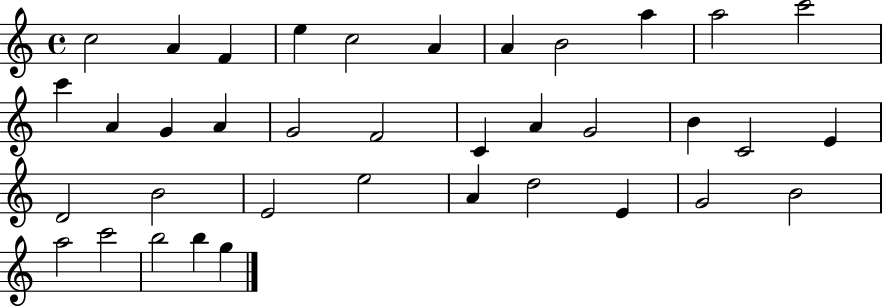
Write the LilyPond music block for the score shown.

{
  \clef treble
  \time 4/4
  \defaultTimeSignature
  \key c \major
  c''2 a'4 f'4 | e''4 c''2 a'4 | a'4 b'2 a''4 | a''2 c'''2 | \break c'''4 a'4 g'4 a'4 | g'2 f'2 | c'4 a'4 g'2 | b'4 c'2 e'4 | \break d'2 b'2 | e'2 e''2 | a'4 d''2 e'4 | g'2 b'2 | \break a''2 c'''2 | b''2 b''4 g''4 | \bar "|."
}